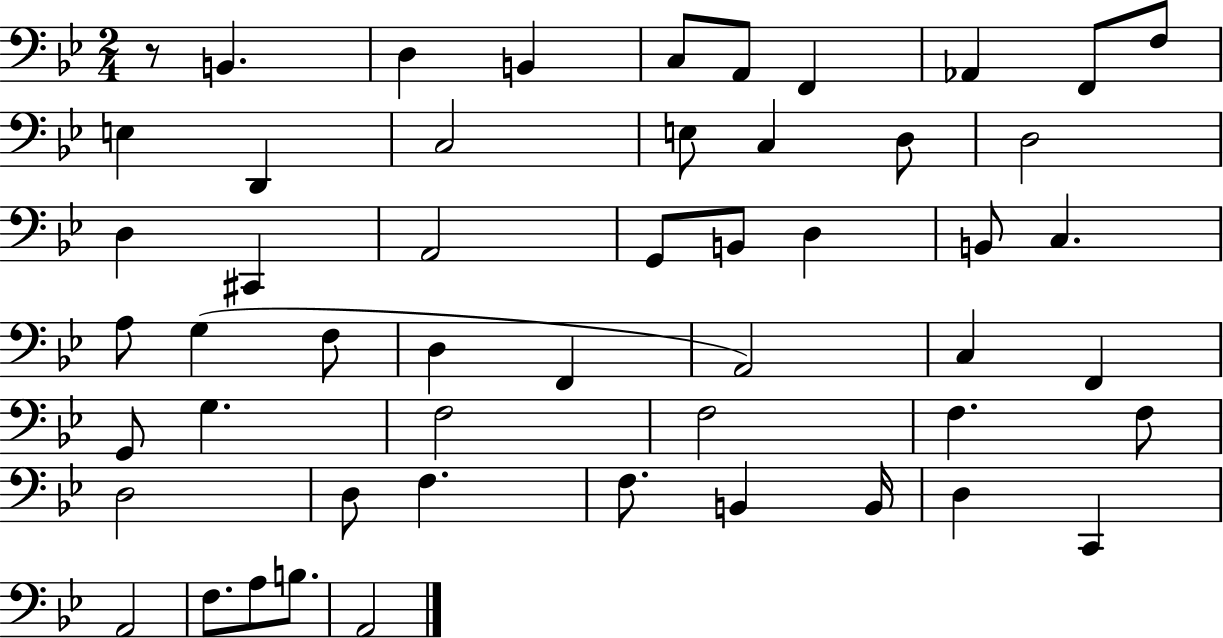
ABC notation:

X:1
T:
M:2/4
L:1/8
K:Bb clef=bass
z =B,,3 | D,2 =B,,2 | C, A,, F,,2 | _A,,2 F,, F, |
=E,2 D,,2 | C,4 | =E, C,2 D, | D,4 |
D,2 ^C,,2 | A,,4 | G,, =B,, D,2 | =B,, C,3 |
A, (G,2 F, | D,2 F,,2 | A,,4) | C,2 F,,2 |
G,, G,3 | F,4 | F,4 | F,3 F, |
D,4 | D, F,3 | F,3/2 =B,,2 =B,,/2 | D,2 C,,2 |
A,,4 | F,3/2 A, =B,3/2 | A,,4 |]